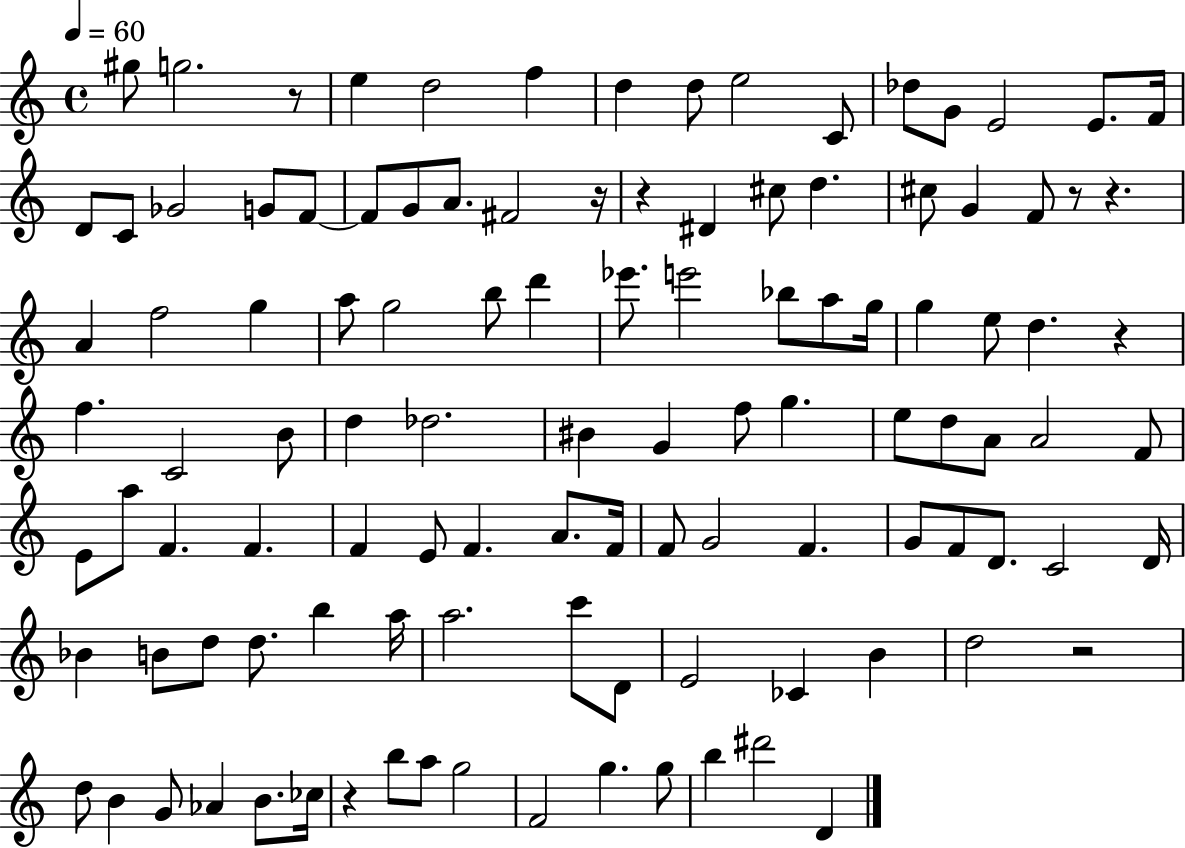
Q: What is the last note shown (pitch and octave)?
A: D4